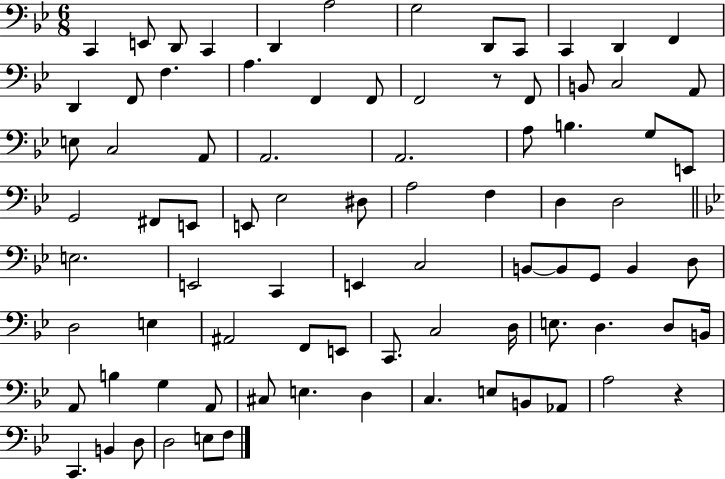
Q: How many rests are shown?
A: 2